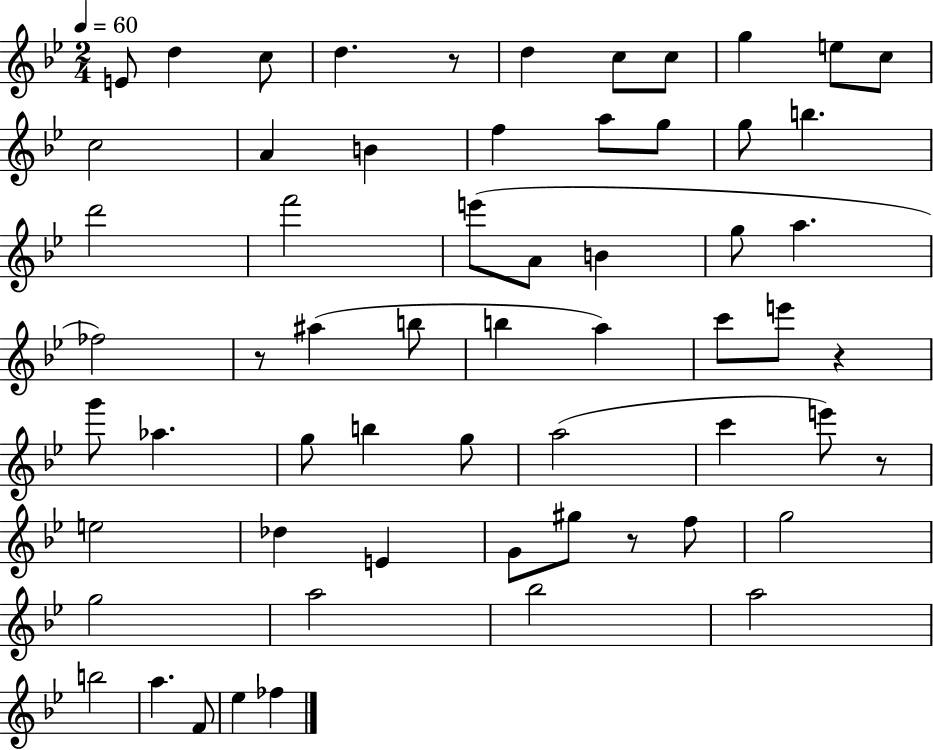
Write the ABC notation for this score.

X:1
T:
M:2/4
L:1/8
Q:1/4=60
K:Bb
=E d2 c | d3 z | d2 c c | g2 =e c |
c4 | A2 =B2 | f2 a g | g =b3 |
d'4 | f'4 | (=e' A =B2 | g a3 |
_f4) | z (^a2 =b | =b2 a2) | c' =e' z2 |
g' _a3 | g =b2 g | (a4 | c'2 =e') z |
=e4 | _d2 =E2 | G ^g z f | g4 |
g4 | a4 | b4 | a4 |
=b4 | a3 F | e2 _f2 |]